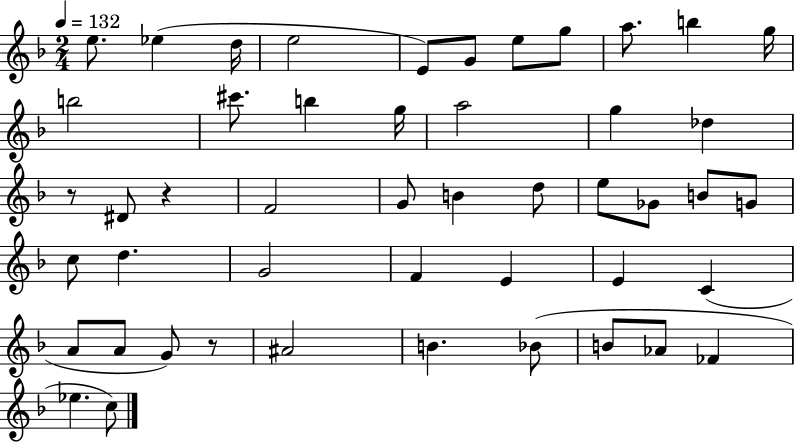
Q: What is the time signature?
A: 2/4